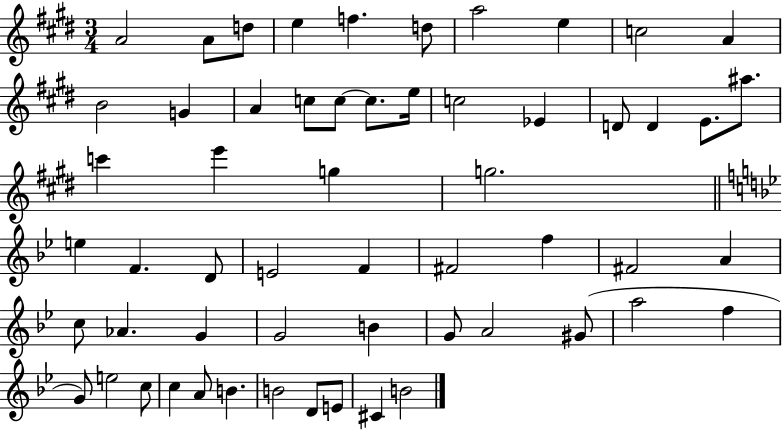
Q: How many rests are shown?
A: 0